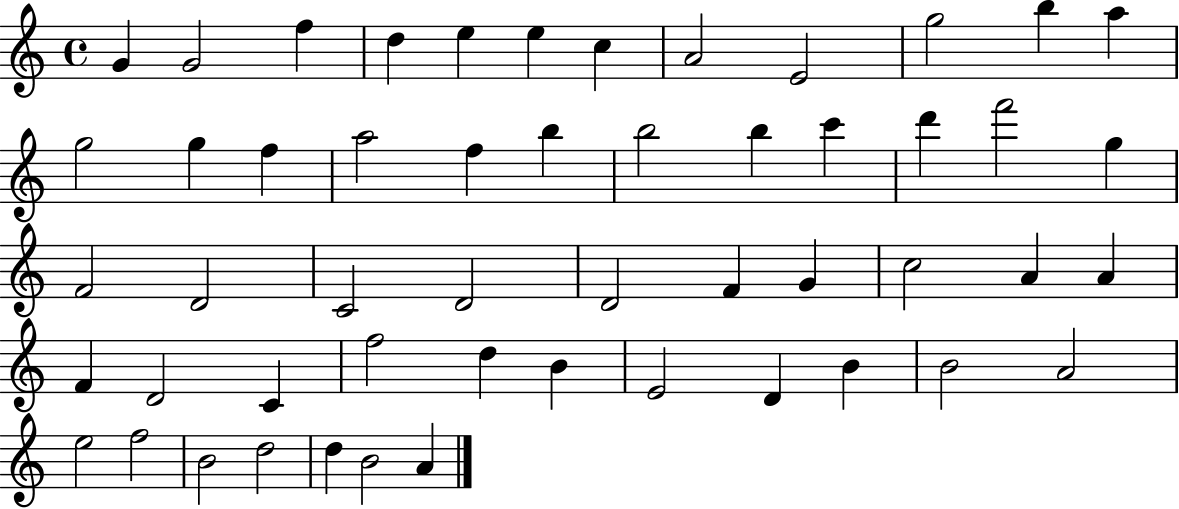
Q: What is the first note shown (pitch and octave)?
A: G4